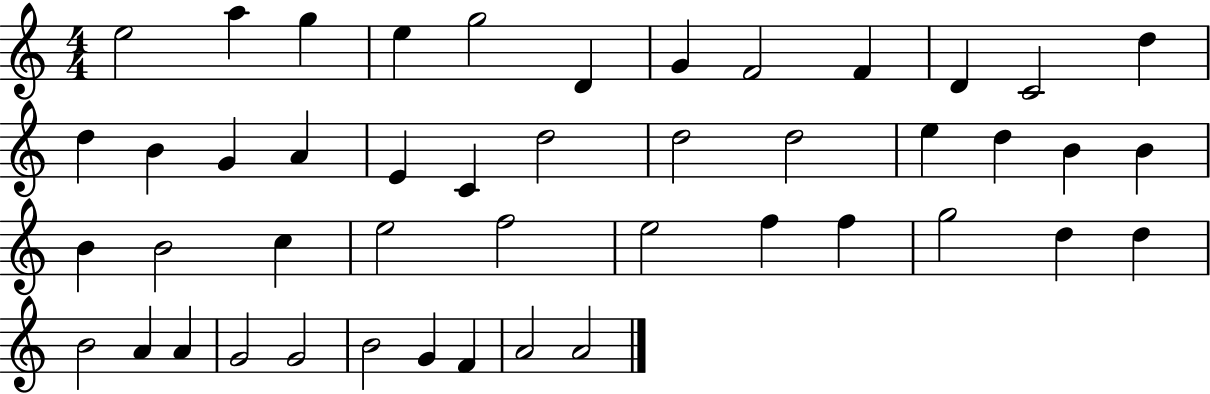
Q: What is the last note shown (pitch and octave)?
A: A4